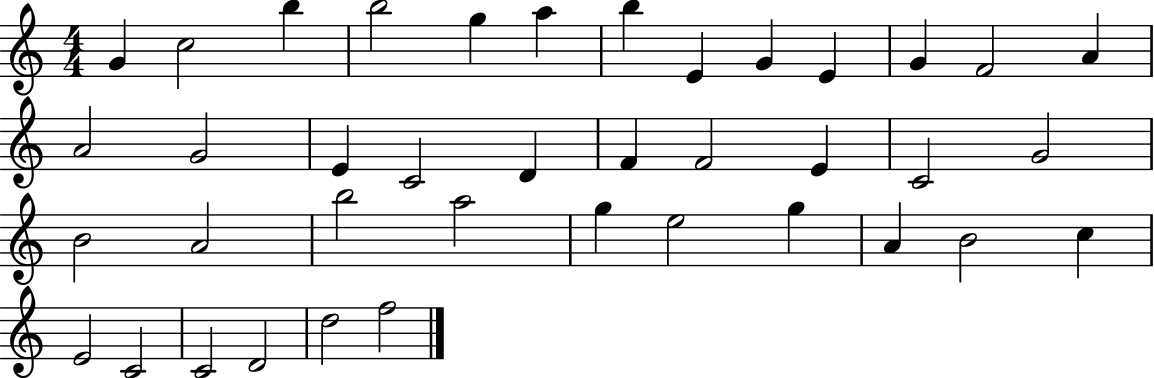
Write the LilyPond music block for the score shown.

{
  \clef treble
  \numericTimeSignature
  \time 4/4
  \key c \major
  g'4 c''2 b''4 | b''2 g''4 a''4 | b''4 e'4 g'4 e'4 | g'4 f'2 a'4 | \break a'2 g'2 | e'4 c'2 d'4 | f'4 f'2 e'4 | c'2 g'2 | \break b'2 a'2 | b''2 a''2 | g''4 e''2 g''4 | a'4 b'2 c''4 | \break e'2 c'2 | c'2 d'2 | d''2 f''2 | \bar "|."
}